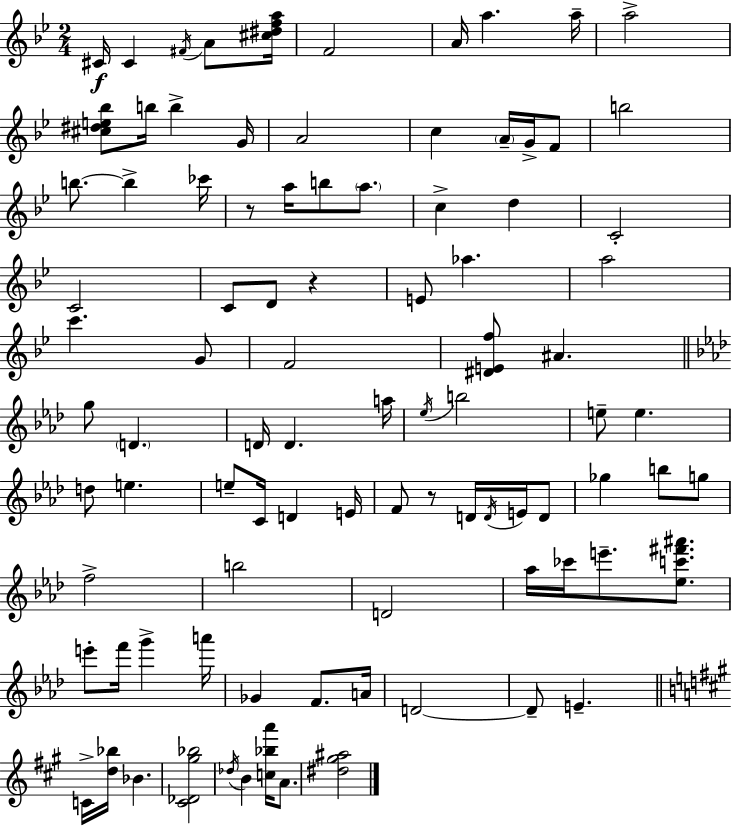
C#4/s C#4/q {F#4/s} A4/e [C#5,D#5,F5,A5]/s F4/h A4/s A5/q. A5/s A5/h [C#5,D#5,E5,Bb5]/e B5/s B5/q G4/s A4/h C5/q A4/s G4/s F4/e B5/h B5/e. B5/q Cb6/s R/e A5/s B5/e A5/e. C5/q D5/q C4/h C4/h C4/e D4/e R/q E4/e Ab5/q. A5/h C6/q. G4/e F4/h [D#4,E4,F5]/e A#4/q. G5/e D4/q. D4/s D4/q. A5/s {Eb5/s} B5/h E5/e E5/q. D5/e E5/q. E5/e C4/s D4/q E4/s F4/e R/e D4/s {D4/s} E4/s D4/e Gb5/q B5/e G5/e F5/h B5/h D4/h Ab5/s Cb6/s E6/e. [Eb5,C6,F#6,A#6]/e. E6/e F6/s G6/q A6/s Gb4/q F4/e. A4/s D4/h D4/e E4/q. C4/s [D5,Bb5]/s Bb4/q. [C#4,Db4,G#5,Bb5]/h {Db5/s} B4/q [C5,Bb5,A6]/s A4/e. [D#5,G#5,A#5]/h